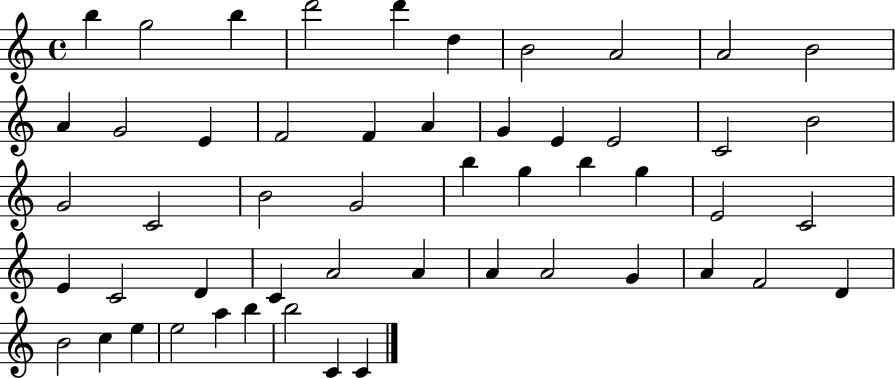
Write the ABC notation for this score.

X:1
T:
M:C
L:1/8
K:C
b2 g4 b2 | d'4 d'2 d2 | B4 A4 | A4 B4 |
A2 G4 E2 | F4 F2 A2 | G2 E2 E4 | C4 B4 |
G4 C4 | B4 G4 | b2 g2 b2 g2 | E4 C4 |
E2 C4 D2 | C2 A4 A2 | A2 A4 G2 | A2 F4 D2 |
B4 c2 e2 | e4 a2 b2 | b4 C2 C2 |]